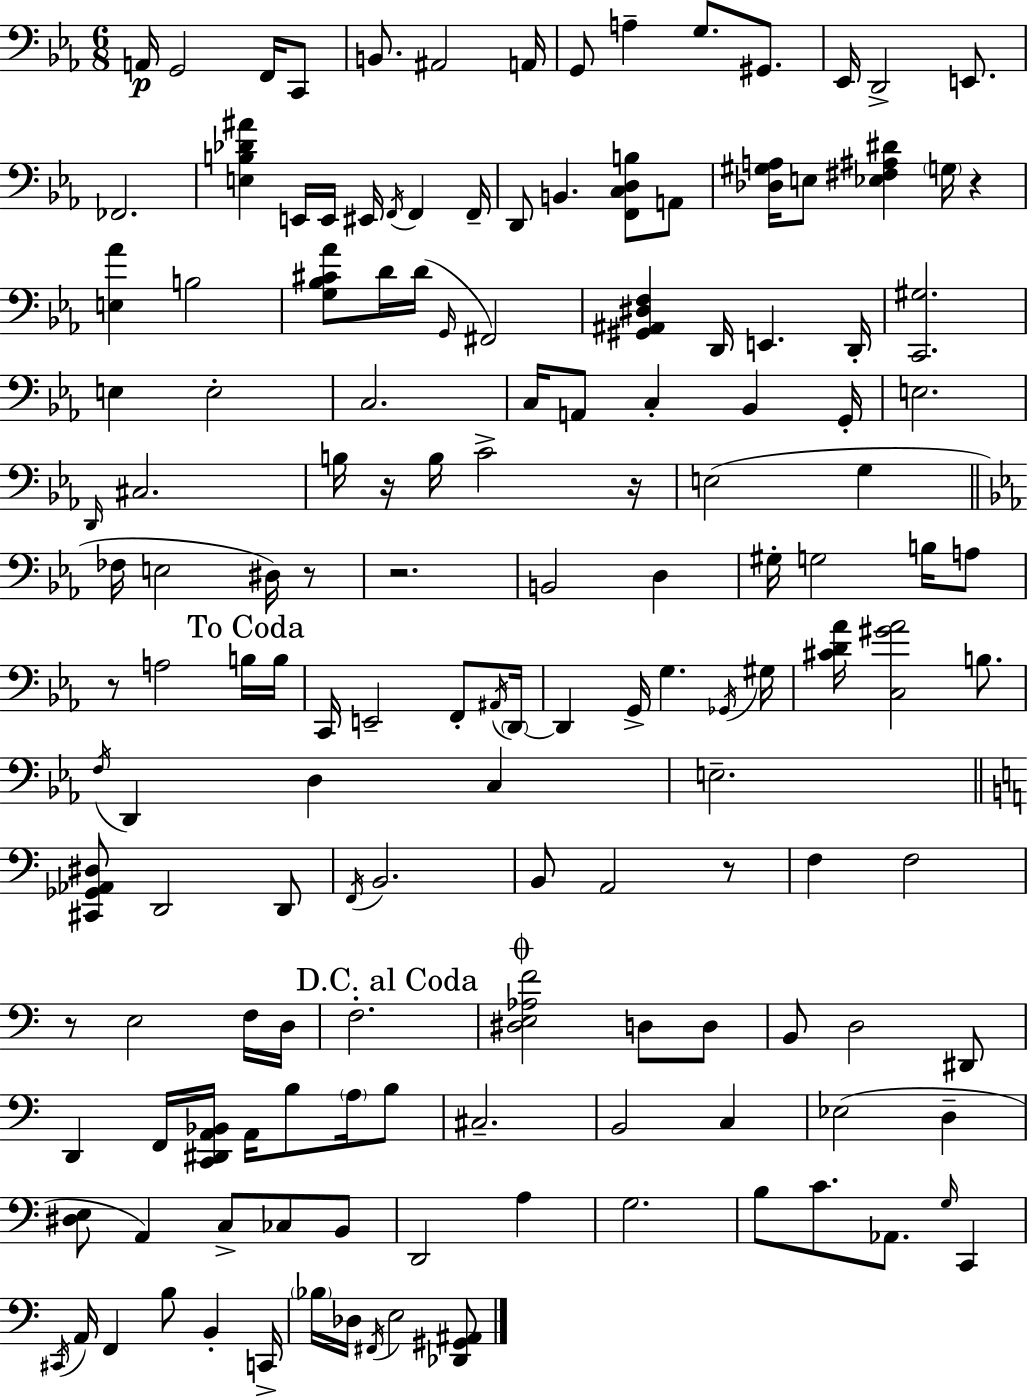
{
  \clef bass
  \numericTimeSignature
  \time 6/8
  \key c \minor
  a,16\p g,2 f,16 c,8 | b,8. ais,2 a,16 | g,8 a4-- g8. gis,8. | ees,16 d,2-> e,8. | \break fes,2. | <e b des' ais'>4 e,16 e,16 eis,16 \acciaccatura { f,16 } f,4 f,16-- | d,8 b,4. <f, c d b>8 a,8 | <des gis a>16 e8 <ees fis ais dis'>4 \parenthesize g16 r4 | \break <e aes'>4 b2 | <g bes cis' aes'>8 d'16 d'16( \grace { g,16 } fis,2) | <gis, ais, dis f>4 d,16 e,4. d,16-. | <c, gis>2. | \break e4 e2-. | c2. | c16 a,8 c4-. bes,4 g,16-. | e2. | \break \grace { d,16 } cis2. | b16 r16 b16 c'2-> r16 | e2( g4 | \bar "||" \break \key ees \major fes16 e2 dis16) r8 | r2. | b,2 d4 | gis16-. g2 b16 a8 | \break r8 a2 b16 b16 | \once \override Score.RehearsalMark.break-visibility = #begin-of-line-invisible \once \override Score.RehearsalMark.self-alignment-X = #RIGHT \mark "To Coda" c,16 e,2-- f,8-. \acciaccatura { ais,16 } \parenthesize d,16~ | d,4 g,16-> g4. \acciaccatura { ges,16 } gis16 | <cis' d' aes'>16 <c gis' aes'>2 b8. | \break \acciaccatura { f16 } d,4 d4 c4 | e2.-- | \bar "||" \break \key a \minor <cis, ges, aes, dis>8 d,2 d,8 | \acciaccatura { f,16 } b,2. | b,8 a,2 r8 | f4 f2 | \break r8 e2 f16 d16 | f2.-. | \once \override Score.RehearsalMark.break-visibility = #begin-of-line-invisible \once \override Score.RehearsalMark.self-alignment-X = #RIGHT \mark "D.C. al Coda" <>^\markup { \musicglyph "scripts.coda" } <dis e aes f'>2 d8 d8 | b,8 d2 dis,8 | \break d,4 f,16 <c, dis, a, bes,>16 a,16 b8 \parenthesize a16 b8 | cis2.-- | b,2 c4 | ees2( d4-- | \break <dis e>8 a,4) c8-> ces8 b,8 | d,2 a4 | g2. | b8 c'8. aes,8. \grace { g16 } c,4 | \break \acciaccatura { cis,16 } a,16 f,4 b8 b,4-. c,16-> | \parenthesize bes16 des16 \acciaccatura { fis,16 } e2 <des, gis, ais,>8 | \bar "|."
}